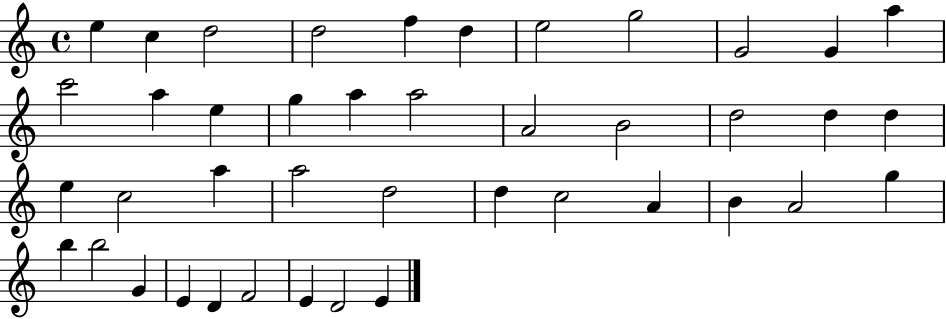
E5/q C5/q D5/h D5/h F5/q D5/q E5/h G5/h G4/h G4/q A5/q C6/h A5/q E5/q G5/q A5/q A5/h A4/h B4/h D5/h D5/q D5/q E5/q C5/h A5/q A5/h D5/h D5/q C5/h A4/q B4/q A4/h G5/q B5/q B5/h G4/q E4/q D4/q F4/h E4/q D4/h E4/q